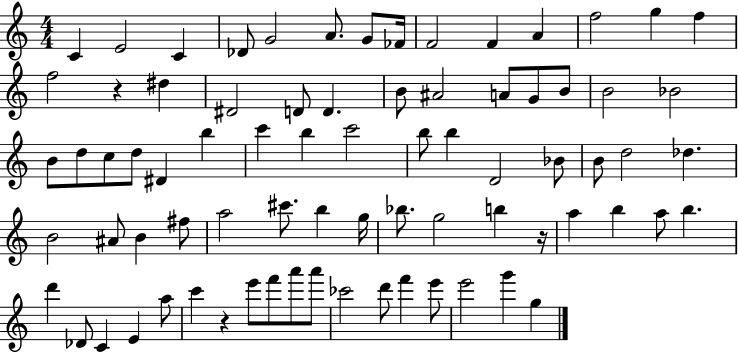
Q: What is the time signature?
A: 4/4